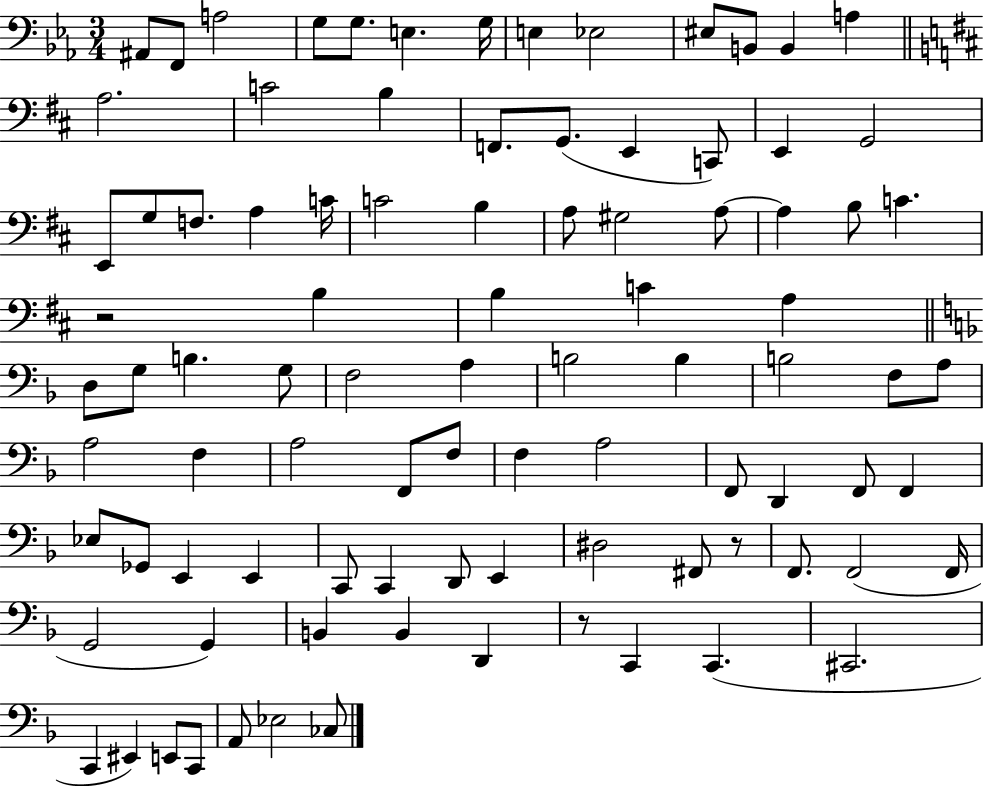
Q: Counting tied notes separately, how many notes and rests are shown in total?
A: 92